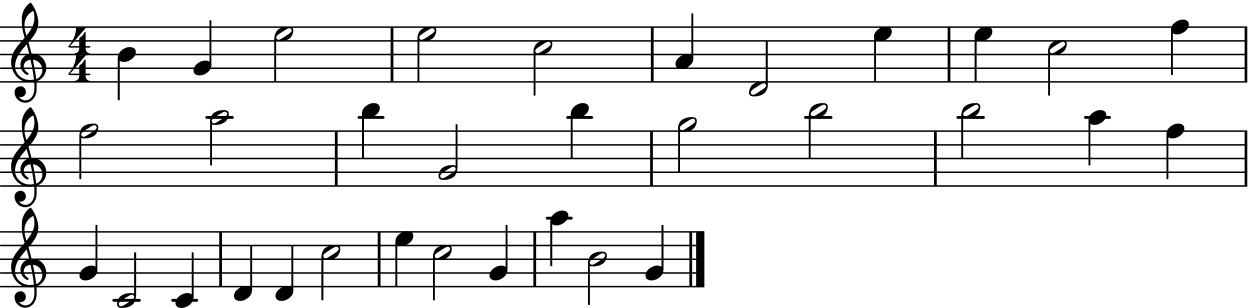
{
  \clef treble
  \numericTimeSignature
  \time 4/4
  \key c \major
  b'4 g'4 e''2 | e''2 c''2 | a'4 d'2 e''4 | e''4 c''2 f''4 | \break f''2 a''2 | b''4 g'2 b''4 | g''2 b''2 | b''2 a''4 f''4 | \break g'4 c'2 c'4 | d'4 d'4 c''2 | e''4 c''2 g'4 | a''4 b'2 g'4 | \break \bar "|."
}